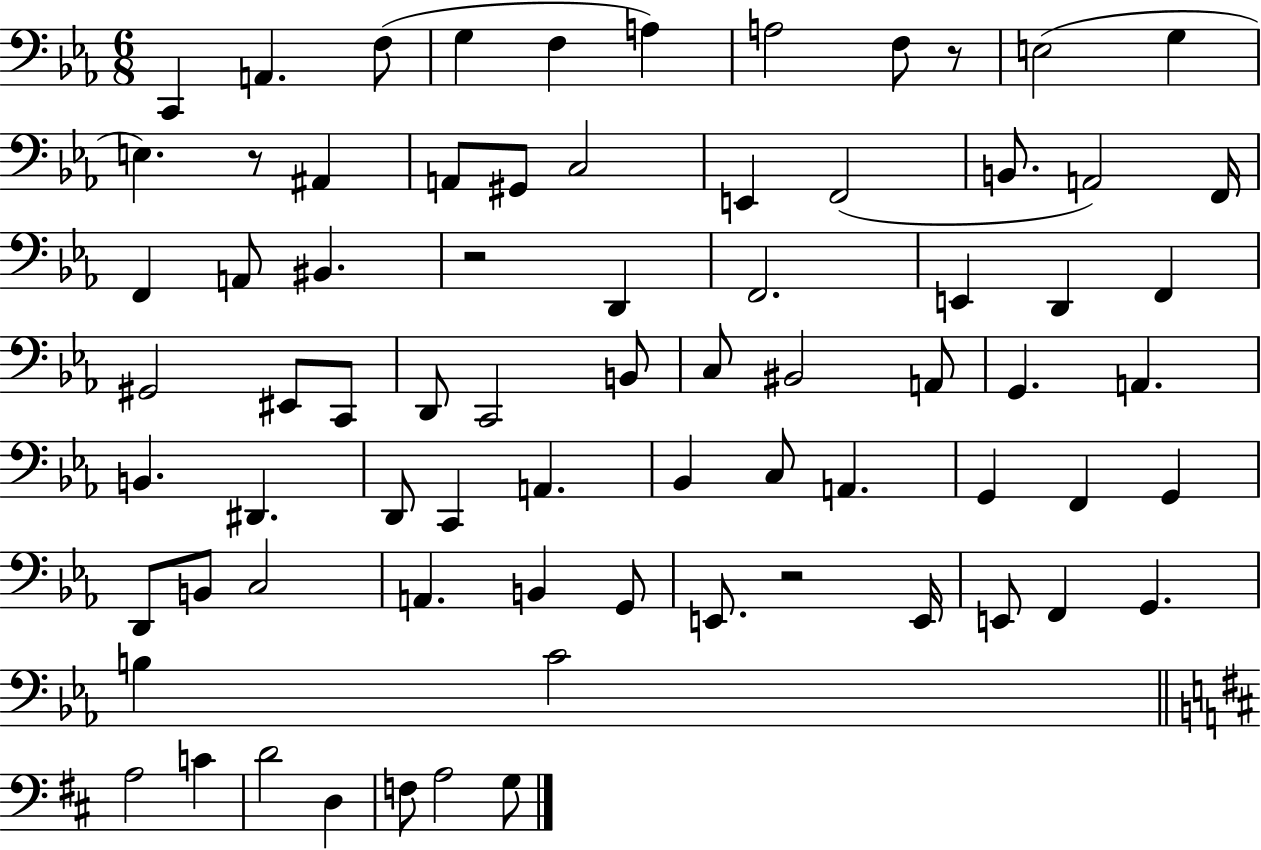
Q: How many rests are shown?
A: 4